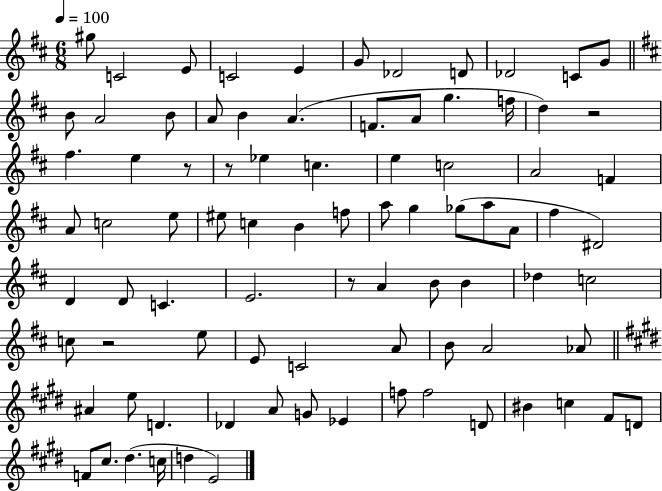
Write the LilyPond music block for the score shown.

{
  \clef treble
  \numericTimeSignature
  \time 6/8
  \key d \major
  \tempo 4 = 100
  gis''8 c'2 e'8 | c'2 e'4 | g'8 des'2 d'8 | des'2 c'8 g'8 | \break \bar "||" \break \key d \major b'8 a'2 b'8 | a'8 b'4 a'4.( | f'8. a'8 g''4. f''16 | d''4) r2 | \break fis''4. e''4 r8 | r8 ees''4 c''4. | e''4 c''2 | a'2 f'4 | \break a'8 c''2 e''8 | eis''8 c''4 b'4 f''8 | a''8 g''4 ges''8( a''8 a'8 | fis''4 dis'2) | \break d'4 d'8 c'4. | e'2. | r8 a'4 b'8 b'4 | des''4 c''2 | \break c''8 r2 e''8 | e'8 c'2 a'8 | b'8 a'2 aes'8 | \bar "||" \break \key e \major ais'4 e''8 d'4. | des'4 a'8 g'8 ees'4 | f''8 f''2 d'8 | bis'4 c''4 fis'8 d'8 | \break f'8 cis''8. dis''4.( c''16 | d''4 e'2) | \bar "|."
}